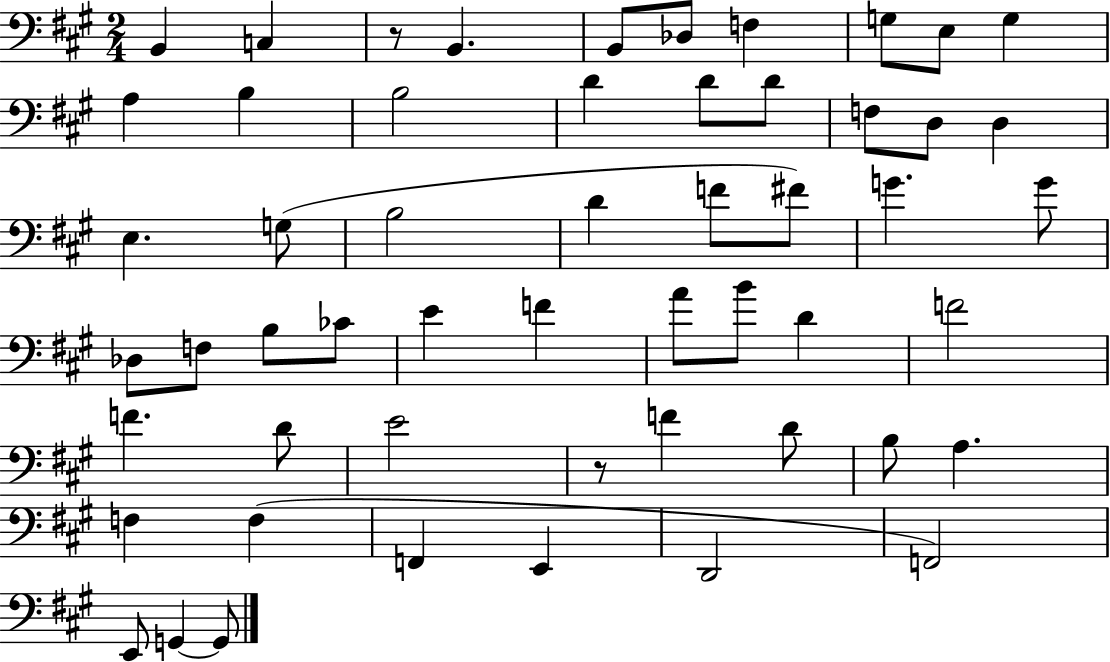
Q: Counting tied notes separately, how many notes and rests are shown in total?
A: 54